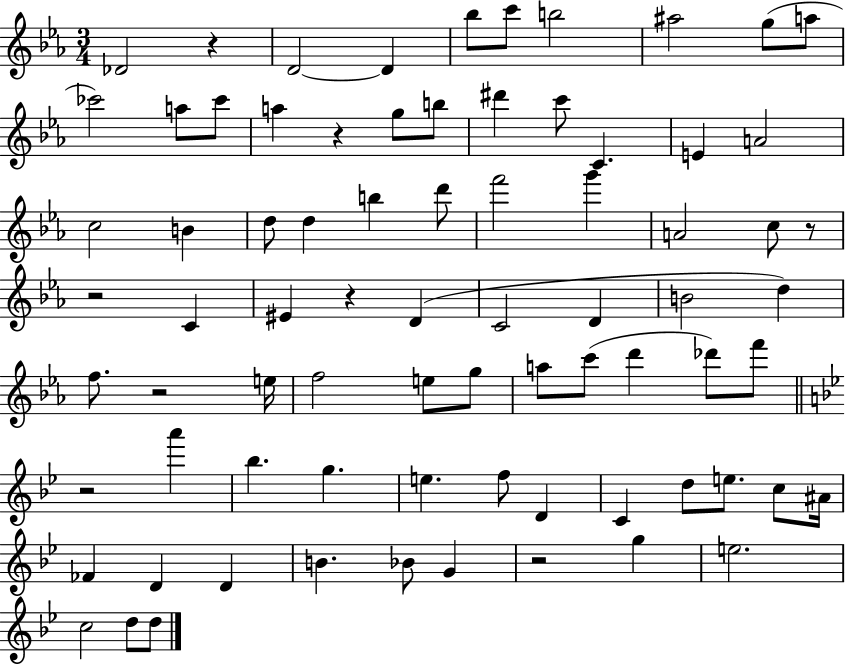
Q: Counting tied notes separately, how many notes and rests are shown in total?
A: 77